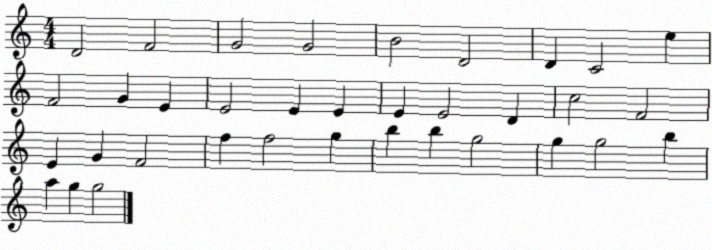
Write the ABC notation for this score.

X:1
T:
M:4/4
L:1/8
K:C
D4 F4 | G4 G4 | B4 D4 | D2 C4 e2 |
F4 G2 E2 | E4 E2 E2 | E2 E4 D2 | c4 F4 |
E2 G2 F4 | f2 f4 g2 | b2 b2 g4 | g2 g4 b2 |
a2 g2 g4 |]